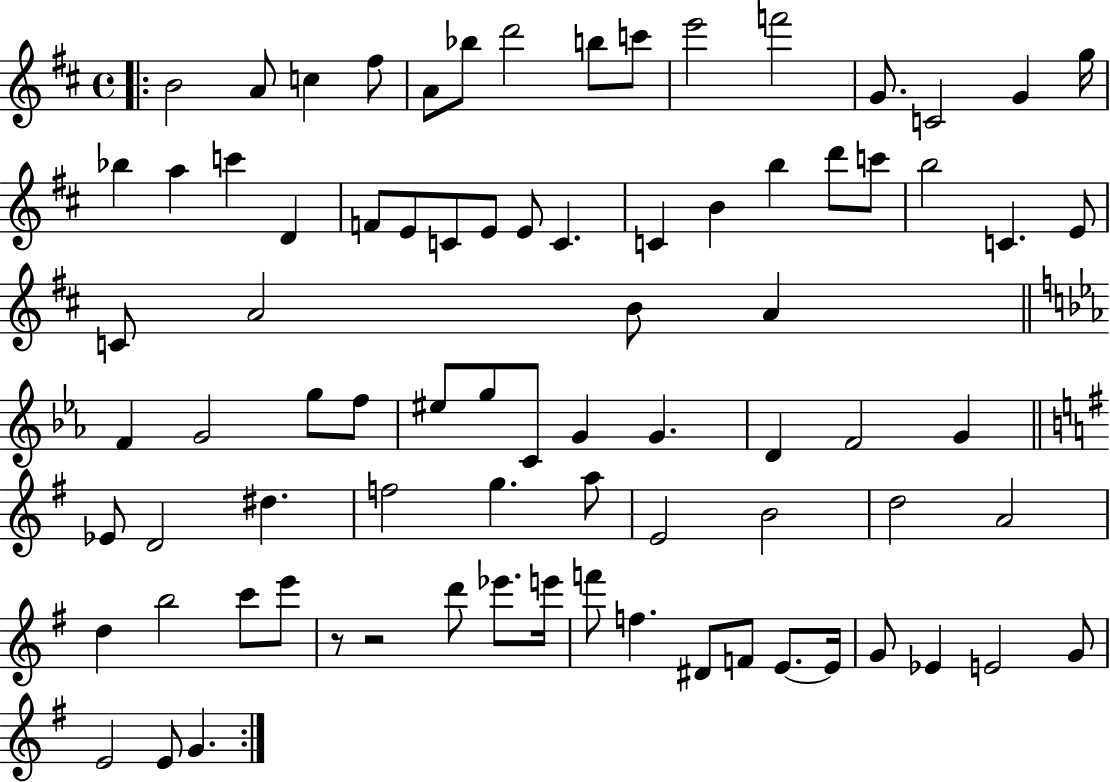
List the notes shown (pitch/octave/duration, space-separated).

B4/h A4/e C5/q F#5/e A4/e Bb5/e D6/h B5/e C6/e E6/h F6/h G4/e. C4/h G4/q G5/s Bb5/q A5/q C6/q D4/q F4/e E4/e C4/e E4/e E4/e C4/q. C4/q B4/q B5/q D6/e C6/e B5/h C4/q. E4/e C4/e A4/h B4/e A4/q F4/q G4/h G5/e F5/e E#5/e G5/e C4/e G4/q G4/q. D4/q F4/h G4/q Eb4/e D4/h D#5/q. F5/h G5/q. A5/e E4/h B4/h D5/h A4/h D5/q B5/h C6/e E6/e R/e R/h D6/e Eb6/e. E6/s F6/e F5/q. D#4/e F4/e E4/e. E4/s G4/e Eb4/q E4/h G4/e E4/h E4/e G4/q.